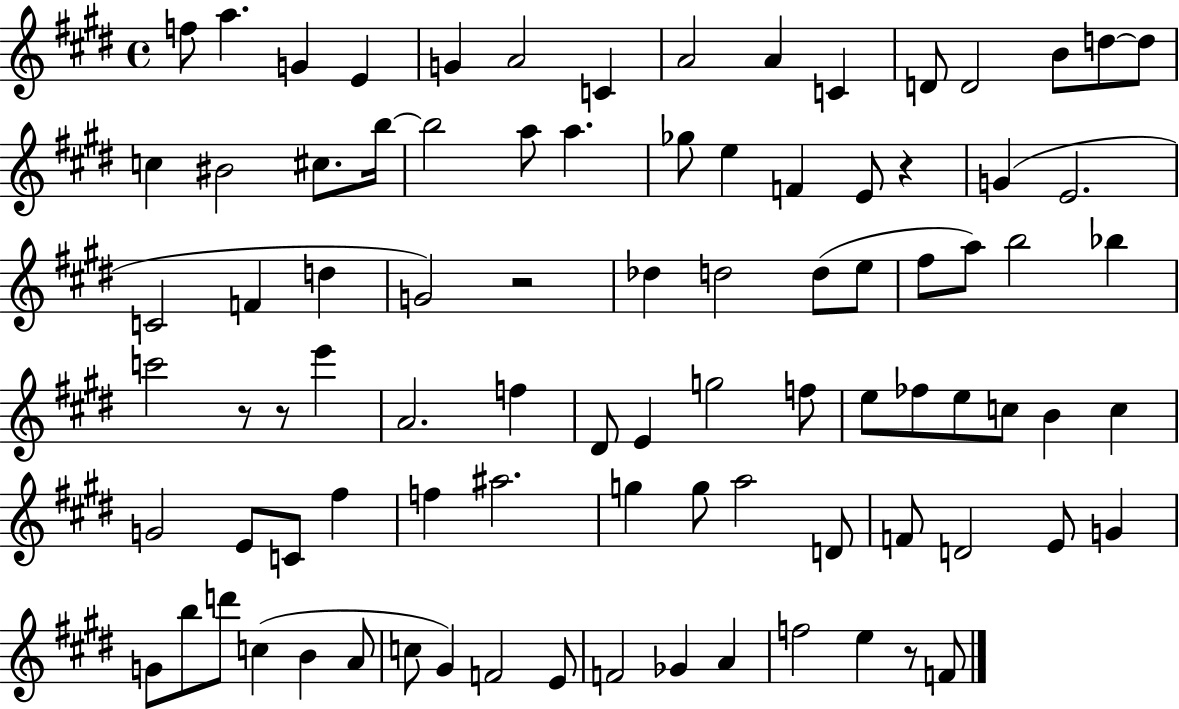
{
  \clef treble
  \time 4/4
  \defaultTimeSignature
  \key e \major
  f''8 a''4. g'4 e'4 | g'4 a'2 c'4 | a'2 a'4 c'4 | d'8 d'2 b'8 d''8~ d''8 | \break c''4 bis'2 cis''8. b''16~ | b''2 a''8 a''4. | ges''8 e''4 f'4 e'8 r4 | g'4( e'2. | \break c'2 f'4 d''4 | g'2) r2 | des''4 d''2 d''8( e''8 | fis''8 a''8) b''2 bes''4 | \break c'''2 r8 r8 e'''4 | a'2. f''4 | dis'8 e'4 g''2 f''8 | e''8 fes''8 e''8 c''8 b'4 c''4 | \break g'2 e'8 c'8 fis''4 | f''4 ais''2. | g''4 g''8 a''2 d'8 | f'8 d'2 e'8 g'4 | \break g'8 b''8 d'''8 c''4( b'4 a'8 | c''8 gis'4) f'2 e'8 | f'2 ges'4 a'4 | f''2 e''4 r8 f'8 | \break \bar "|."
}